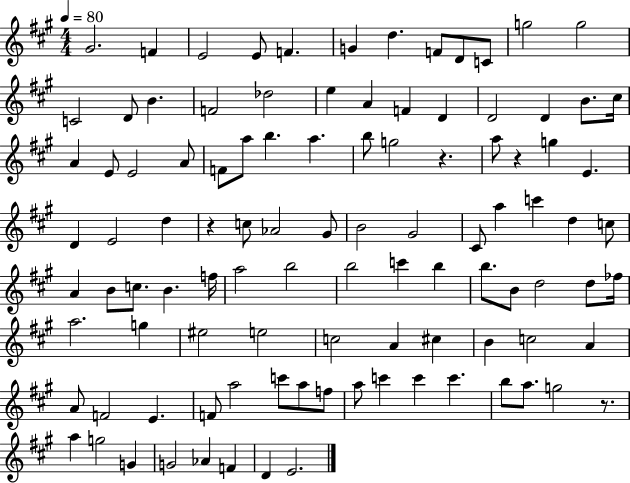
X:1
T:
M:4/4
L:1/8
Q:1/4=80
K:A
G6 =F2 | E4 E =F3 | =G2 d3 =F D =C | =g4 =g4 |
=C4 D B3 | =F4 _d4 | e2 A2 =F2 D2 | D4 D2 B3/2 c/2 |
A2 E E4 A | =F a b3 a3 | b =g4 z3 | a z2 =g2 E3 |
D2 E4 d2 | z2 =c _A4 G | B4 G4 | C a2 =c'2 d2 =c |
A2 B =c3/2 B3 =f/2 | a4 b4 | b4 =c'2 b2 | b3/2 B d4 d _f/2 |
a6 =g2 | ^e4 =e4 | =c4 A2 ^c2 | B2 =c4 A2 |
A =F4 E3 | =F a4 =c' a =f | a =c'2 =c'2 =c'3 | b a3/2 =g4 z3/2 |
a2 =g4 =G2 | =G4 _A2 =F2 | D2 E6 |]